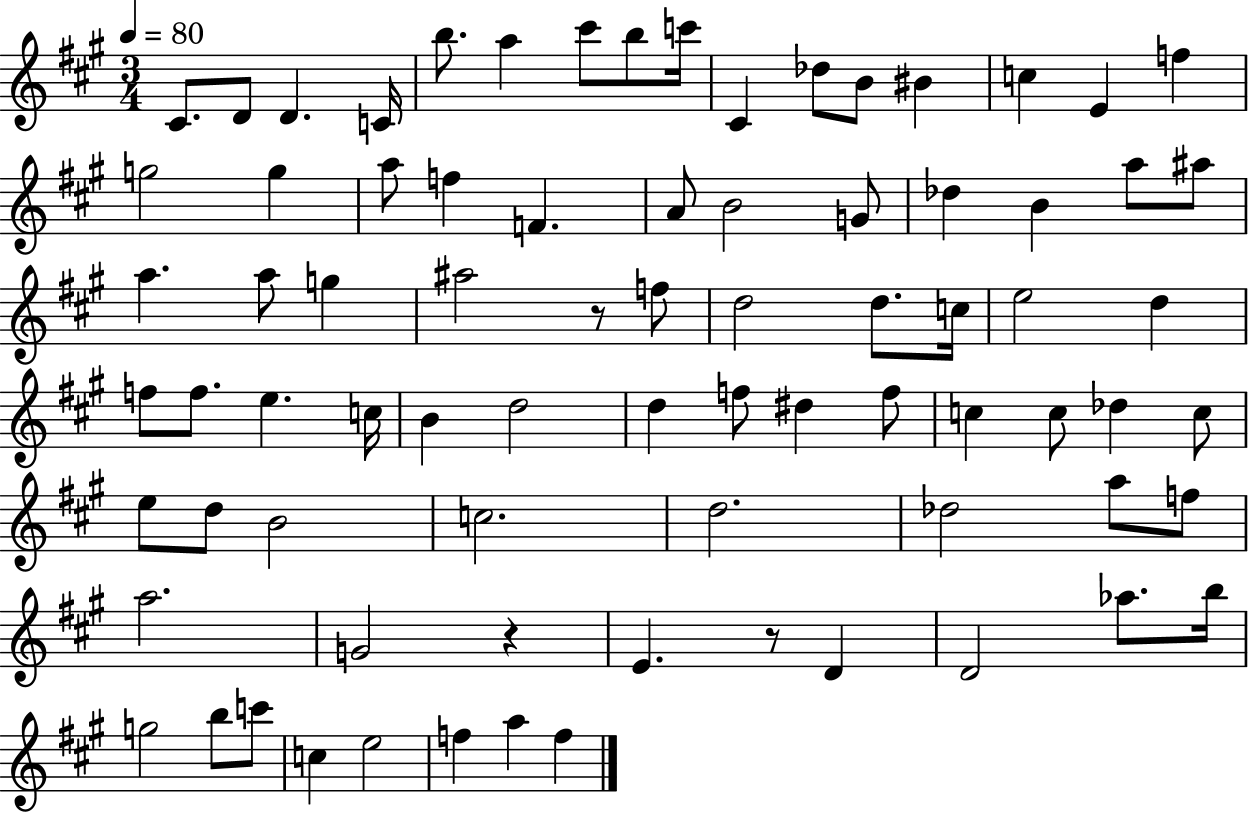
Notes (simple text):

C#4/e. D4/e D4/q. C4/s B5/e. A5/q C#6/e B5/e C6/s C#4/q Db5/e B4/e B#4/q C5/q E4/q F5/q G5/h G5/q A5/e F5/q F4/q. A4/e B4/h G4/e Db5/q B4/q A5/e A#5/e A5/q. A5/e G5/q A#5/h R/e F5/e D5/h D5/e. C5/s E5/h D5/q F5/e F5/e. E5/q. C5/s B4/q D5/h D5/q F5/e D#5/q F5/e C5/q C5/e Db5/q C5/e E5/e D5/e B4/h C5/h. D5/h. Db5/h A5/e F5/e A5/h. G4/h R/q E4/q. R/e D4/q D4/h Ab5/e. B5/s G5/h B5/e C6/e C5/q E5/h F5/q A5/q F5/q